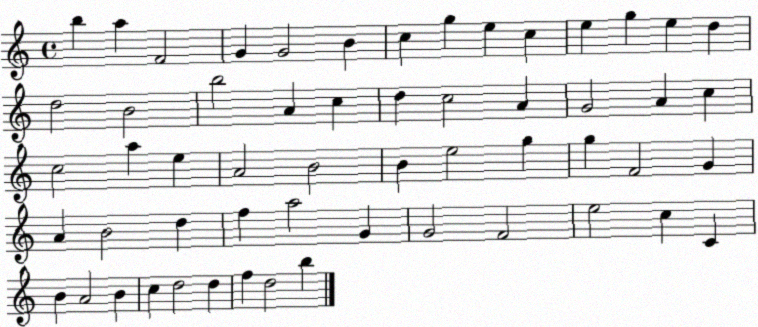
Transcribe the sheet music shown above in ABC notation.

X:1
T:
M:C
L:1/8
K:C
b2 a2 F4 | G2 G4 B2 | c2 g2 e2 c2 | e2 g2 e2 d2 |
d4 B4 | b4 A2 c2 | d2 c4 A2 | G4 A2 c2 |
c4 a2 e2 | A4 B4 | B2 e4 g2 | g2 F4 G2 |
A2 B4 d2 | f2 a4 G2 | G4 F4 | e4 c2 C2 |
B2 A4 B2 | c2 d4 d2 | f2 d4 b2 |]